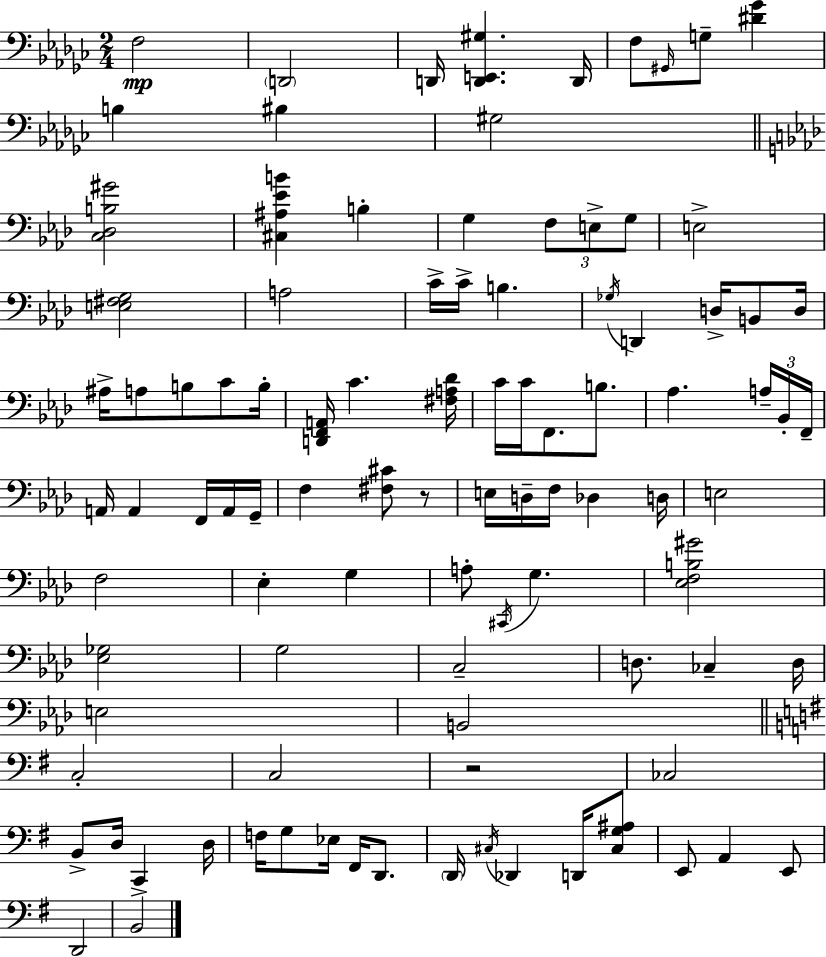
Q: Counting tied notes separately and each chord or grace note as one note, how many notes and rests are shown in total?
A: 98